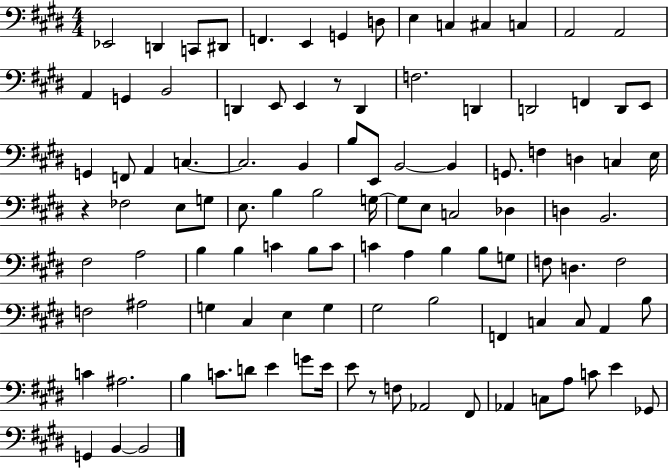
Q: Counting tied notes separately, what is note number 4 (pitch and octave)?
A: D#2